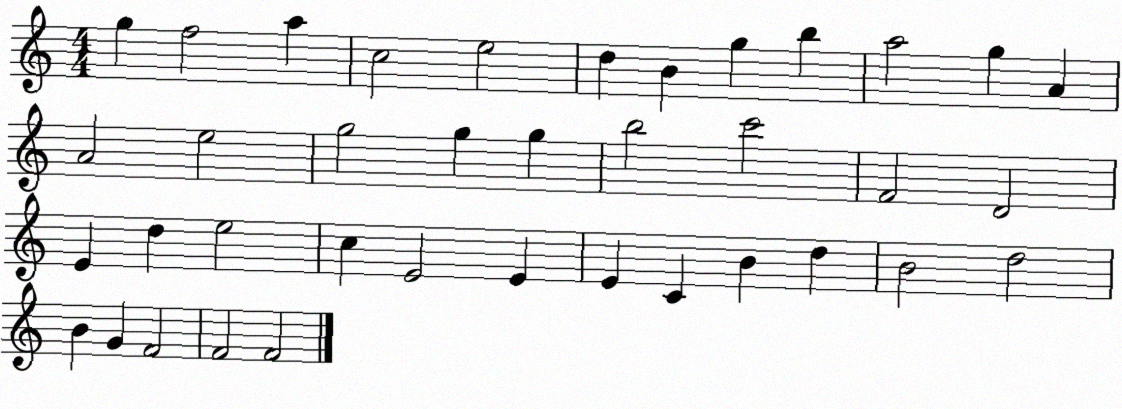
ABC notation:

X:1
T:
M:4/4
L:1/8
K:C
g2 f4 a2 | c4 e4 | d2 B2 g2 b2 | a4 g2 A2 |
A4 e4 | g4 g2 g2 | b4 c'4 | F4 D4 |
E2 d2 e4 | c2 E4 E2 | E2 C2 B2 d2 | B4 d4 |
B2 G2 F4 | F4 F4 |]